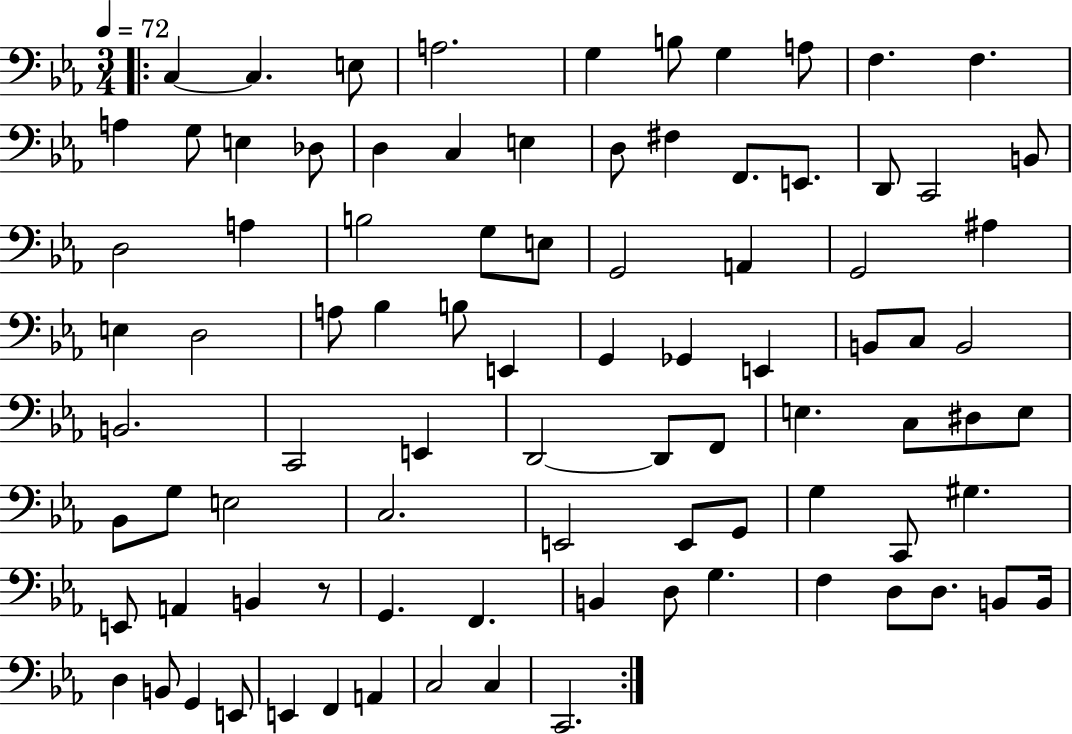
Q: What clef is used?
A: bass